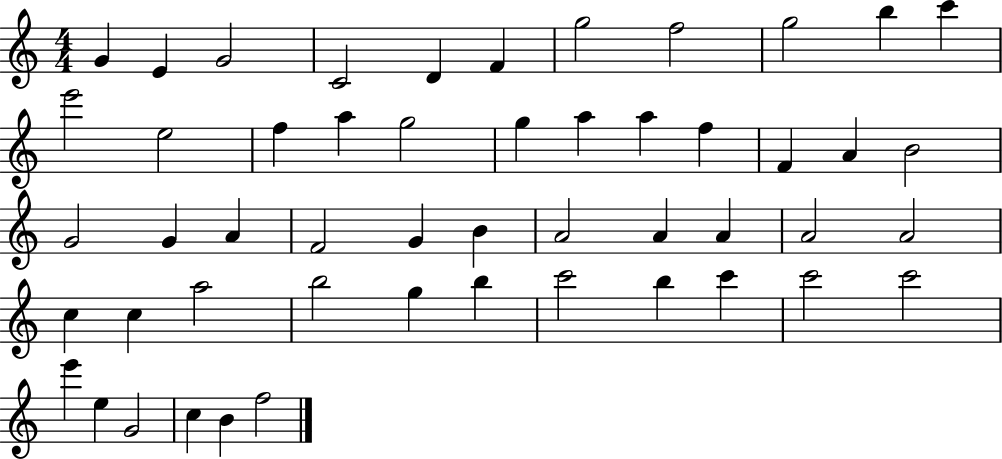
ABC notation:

X:1
T:
M:4/4
L:1/8
K:C
G2 E2 G4 | C4 D2 F2 | g4 f4 | g4 b2 c'2 |
e'4 e4 | f2 a2 g4 | g2 a2 a2 f2 | F2 A2 B4 |
G4 G2 A2 | F4 G2 B2 | A4 A2 A2 | A4 A4 |
c2 c2 a4 | b4 g2 b2 | c'4 b2 c'2 | c'4 c'4 |
e'2 e2 G4 | c2 B2 f4 |]